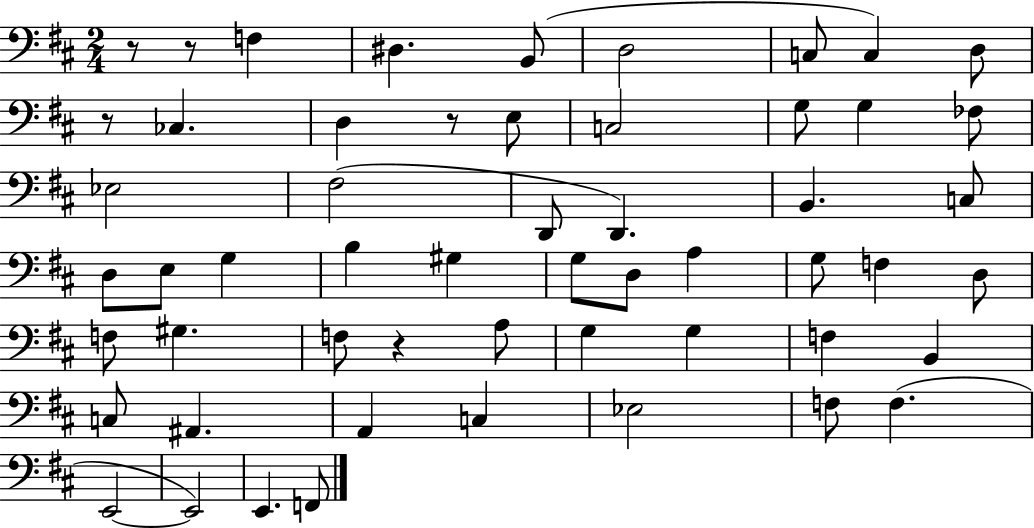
X:1
T:
M:2/4
L:1/8
K:D clef=bass
z z =F,2 | ^D,3 (B,, | D,4 | =C, =C,2) D, |
z _C,3 | D,2 z E, | =C,4 | G, G,2 _F, |
_E,4 | (F,4 | D,, D,,3) | B,,3 =C, |
D, E, G,2 | B,2 ^G,2 | G, D, A,2 | G, =F,2 D, |
=F, ^G,3 | =F, z2 A, | G,2 G,2 | =F,2 B,,2 |
=C, ^A,,3 | A,,2 =C,2 | _E,4 | =F, (=F,3 |
E,,4- | E,,4) | E,,3 =F,, |]